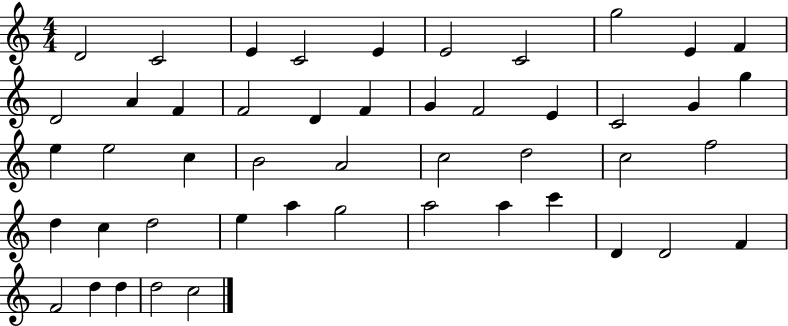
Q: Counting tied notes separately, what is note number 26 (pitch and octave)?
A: B4